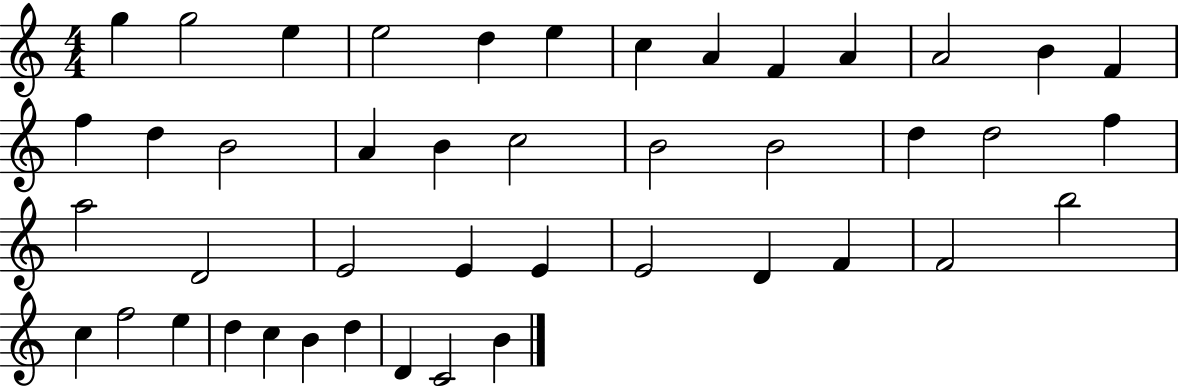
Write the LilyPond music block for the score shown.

{
  \clef treble
  \numericTimeSignature
  \time 4/4
  \key c \major
  g''4 g''2 e''4 | e''2 d''4 e''4 | c''4 a'4 f'4 a'4 | a'2 b'4 f'4 | \break f''4 d''4 b'2 | a'4 b'4 c''2 | b'2 b'2 | d''4 d''2 f''4 | \break a''2 d'2 | e'2 e'4 e'4 | e'2 d'4 f'4 | f'2 b''2 | \break c''4 f''2 e''4 | d''4 c''4 b'4 d''4 | d'4 c'2 b'4 | \bar "|."
}